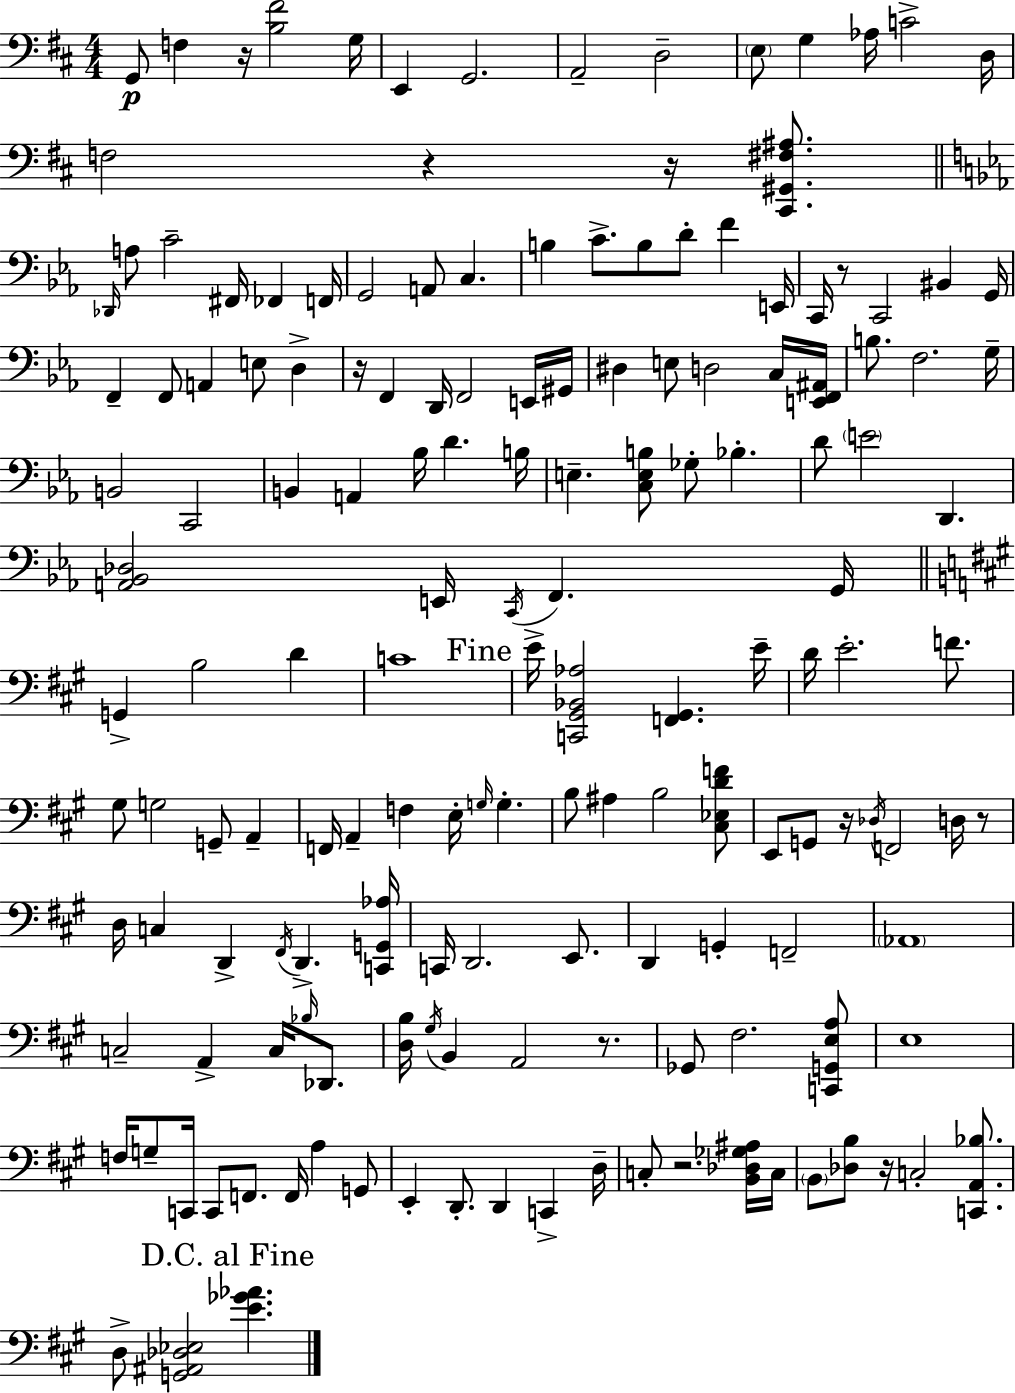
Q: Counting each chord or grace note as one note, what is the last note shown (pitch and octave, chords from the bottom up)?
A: [E4,Gb4,Ab4]